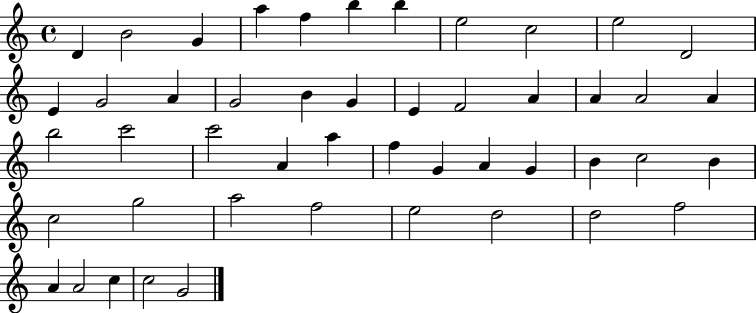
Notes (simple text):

D4/q B4/h G4/q A5/q F5/q B5/q B5/q E5/h C5/h E5/h D4/h E4/q G4/h A4/q G4/h B4/q G4/q E4/q F4/h A4/q A4/q A4/h A4/q B5/h C6/h C6/h A4/q A5/q F5/q G4/q A4/q G4/q B4/q C5/h B4/q C5/h G5/h A5/h F5/h E5/h D5/h D5/h F5/h A4/q A4/h C5/q C5/h G4/h